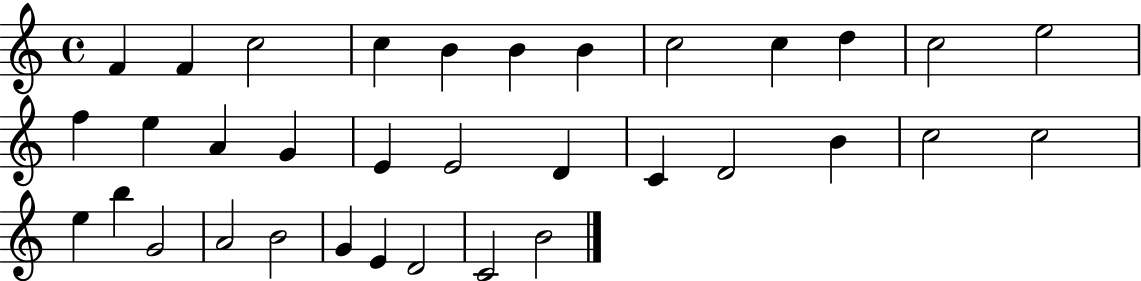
{
  \clef treble
  \time 4/4
  \defaultTimeSignature
  \key c \major
  f'4 f'4 c''2 | c''4 b'4 b'4 b'4 | c''2 c''4 d''4 | c''2 e''2 | \break f''4 e''4 a'4 g'4 | e'4 e'2 d'4 | c'4 d'2 b'4 | c''2 c''2 | \break e''4 b''4 g'2 | a'2 b'2 | g'4 e'4 d'2 | c'2 b'2 | \break \bar "|."
}